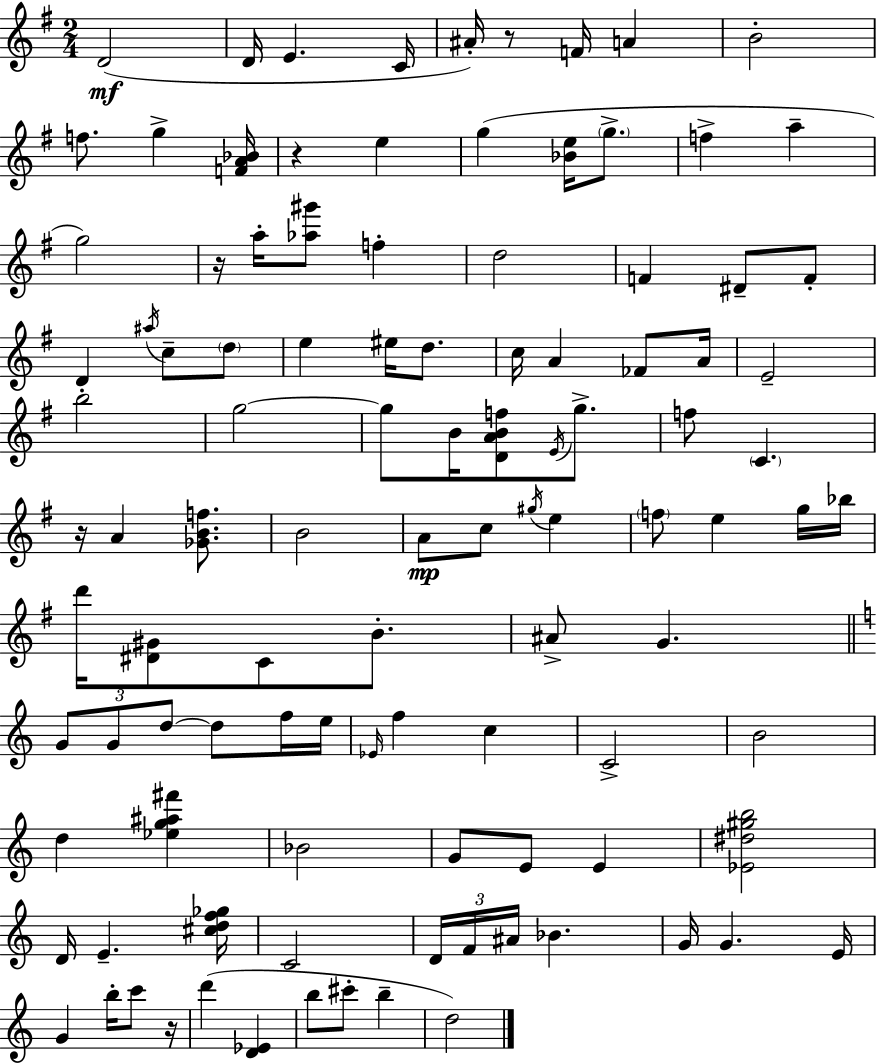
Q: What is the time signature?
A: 2/4